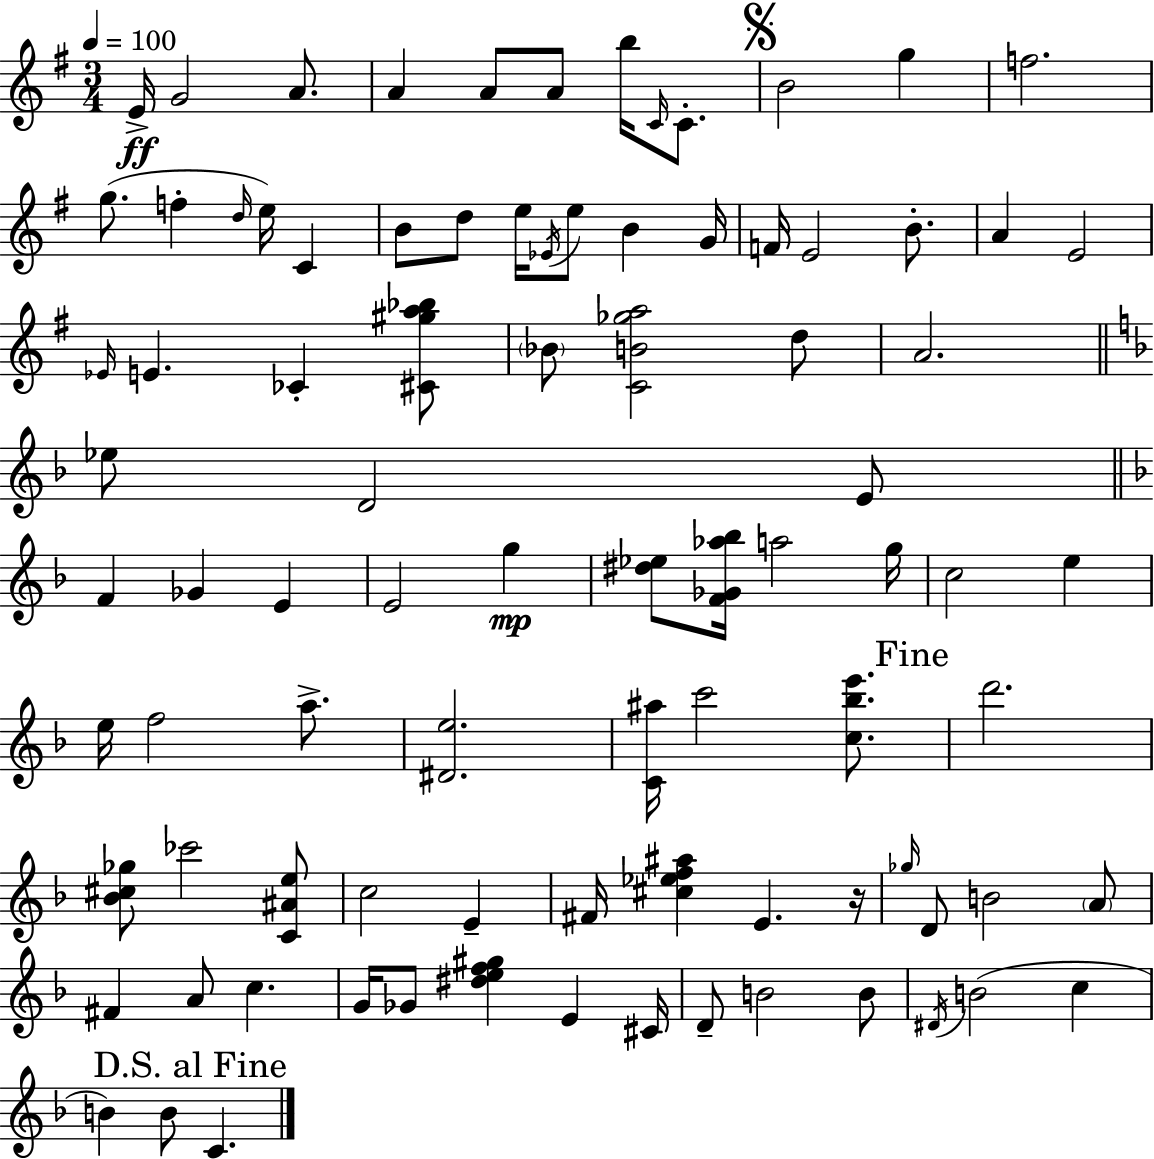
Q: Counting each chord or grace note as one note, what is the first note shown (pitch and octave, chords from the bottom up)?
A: E4